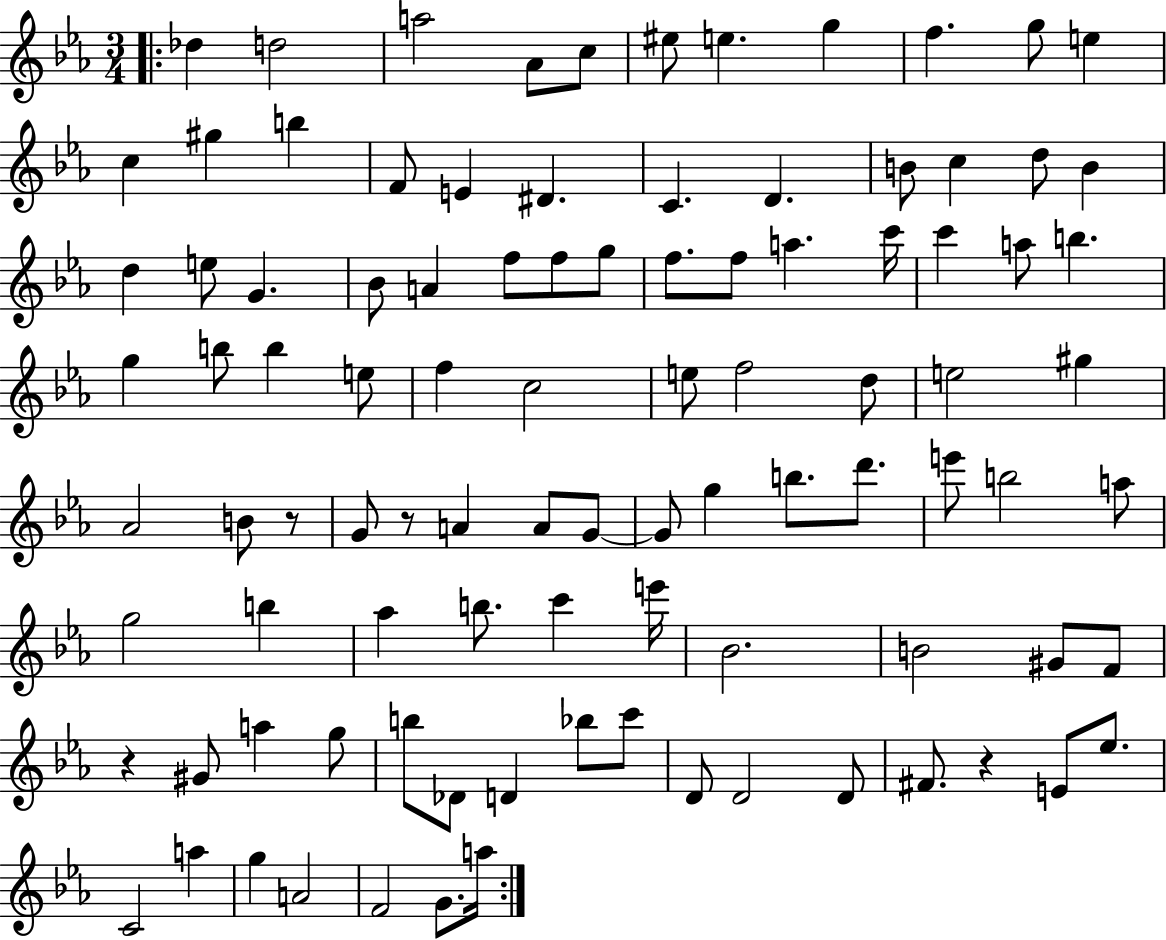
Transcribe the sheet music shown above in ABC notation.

X:1
T:
M:3/4
L:1/8
K:Eb
|: _d2 =d4 | =a4 _A c | ^e =e3 g2 | f3 g =e2 |
c2 ^g2 =b2 | F =E2 ^D3 | C3 D3 | =B c2 d =B2 |
d2 =e G3 | B =A2 f f g | f3/2 f =a3 c'/2 | c'2 =a =b3 |
g2 =b =b2 =e | f2 c4 | =e f4 d | =e4 ^g2 |
A4 =B z | G z =A2 =A G- | G g2 =b3/2 d'3/2 | =e' =b4 =a |
g4 =b2 | a2 =b3/2 c'2 =e'/2 | B6 | =B4 ^G F |
z2 ^G =a2 =g | =b _D =D2 _b c' | D D4 D | ^F3/2 z2 =E _e3/2 |
C4 =a2 | g2 =A4 | F4 G3/2 =a/2 :|